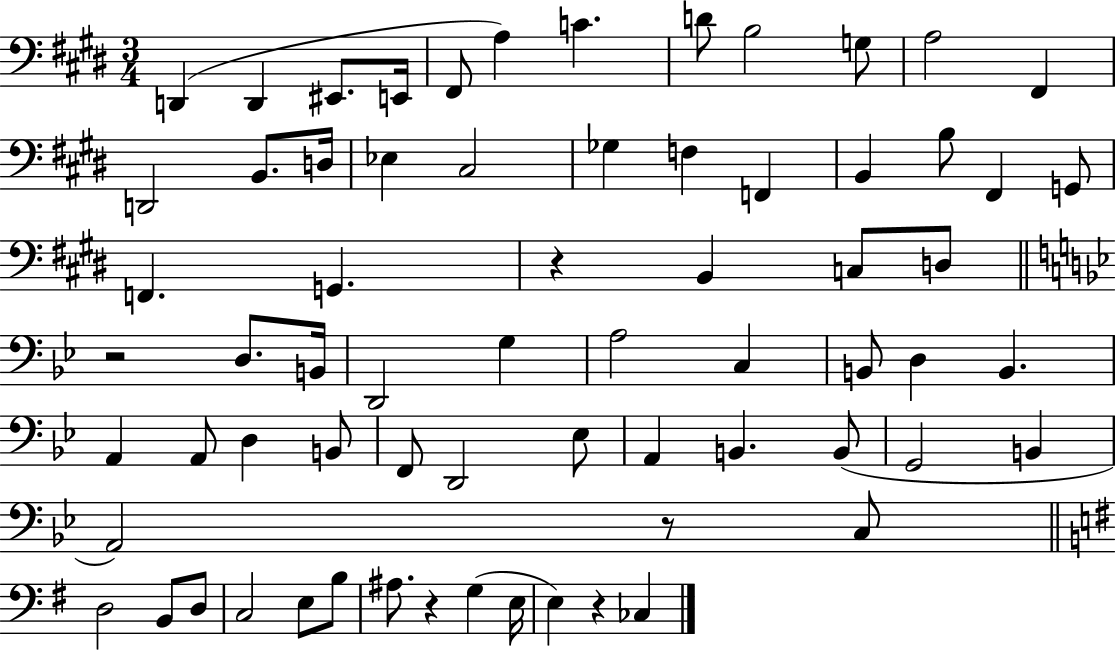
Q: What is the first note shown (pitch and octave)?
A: D2